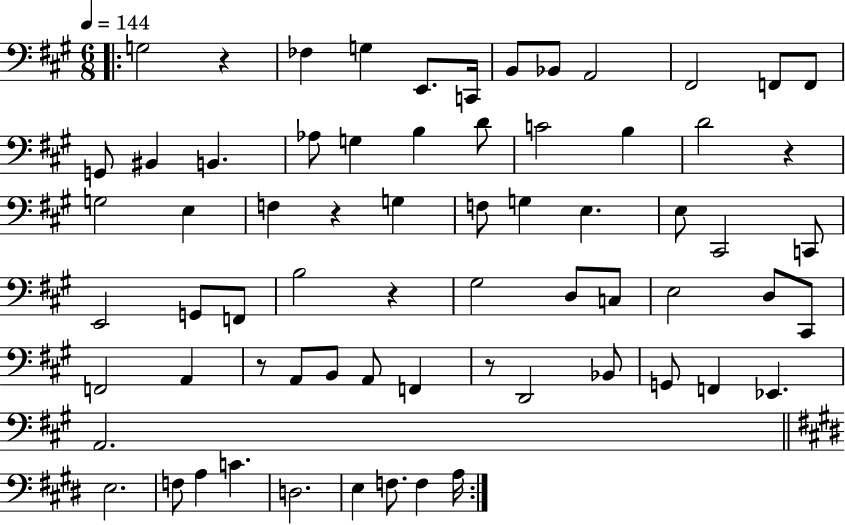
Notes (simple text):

G3/h R/q Fb3/q G3/q E2/e. C2/s B2/e Bb2/e A2/h F#2/h F2/e F2/e G2/e B#2/q B2/q. Ab3/e G3/q B3/q D4/e C4/h B3/q D4/h R/q G3/h E3/q F3/q R/q G3/q F3/e G3/q E3/q. E3/e C#2/h C2/e E2/h G2/e F2/e B3/h R/q G#3/h D3/e C3/e E3/h D3/e C#2/e F2/h A2/q R/e A2/e B2/e A2/e F2/q R/e D2/h Bb2/e G2/e F2/q Eb2/q. A2/h. E3/h. F3/e A3/q C4/q. D3/h. E3/q F3/e. F3/q A3/s